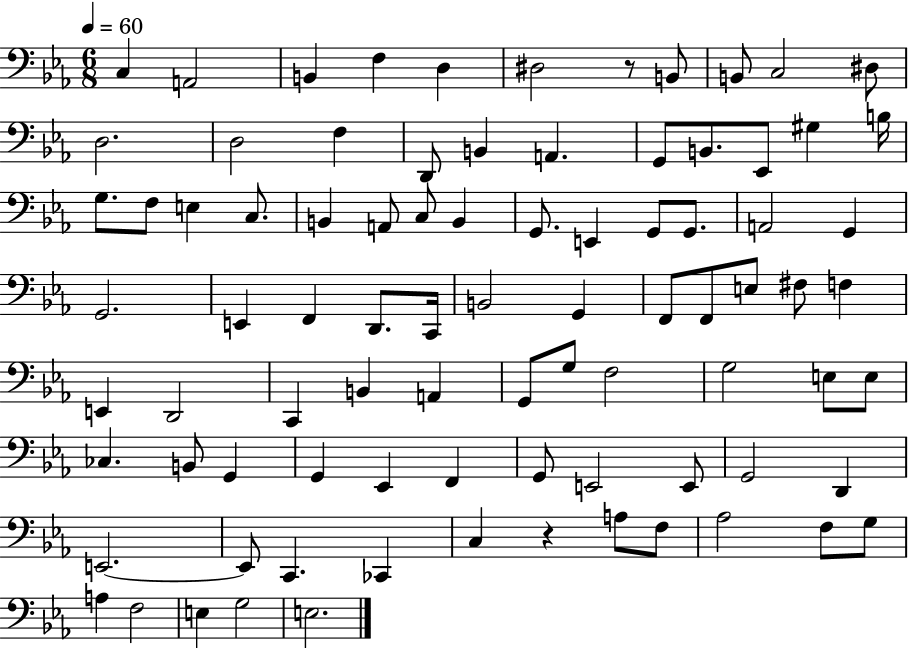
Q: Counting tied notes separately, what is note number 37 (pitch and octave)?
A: E2